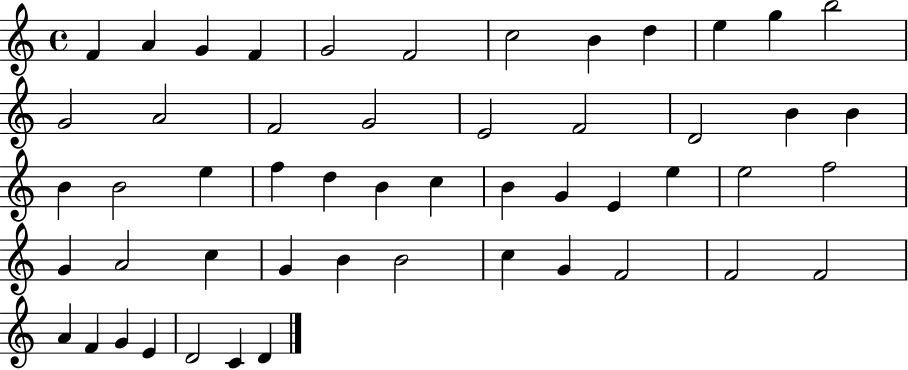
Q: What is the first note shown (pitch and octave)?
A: F4